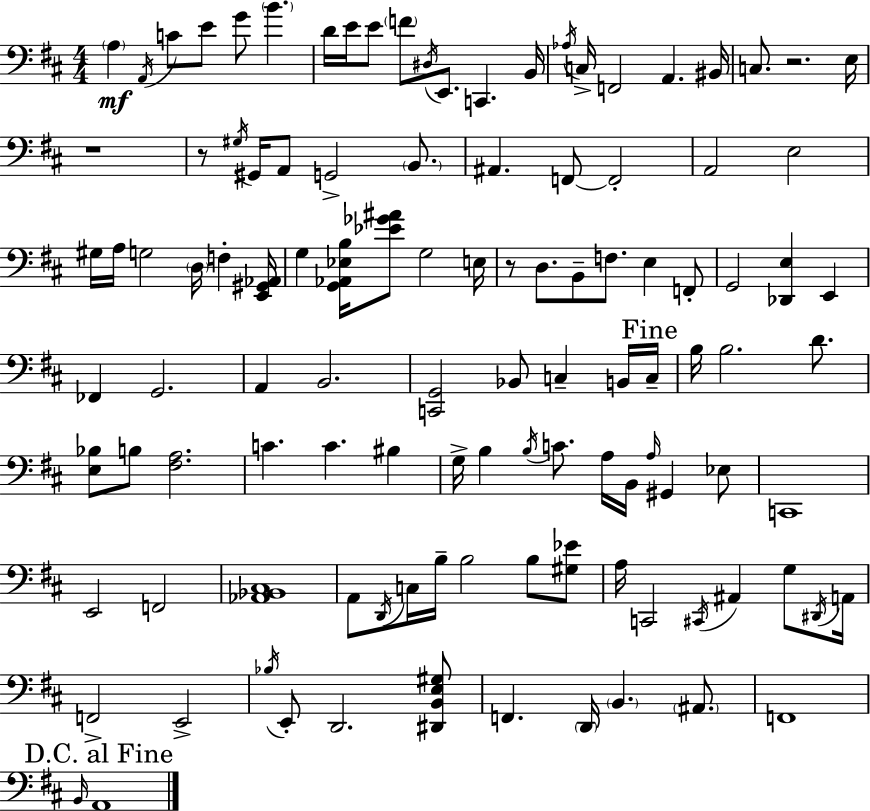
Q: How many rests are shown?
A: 4